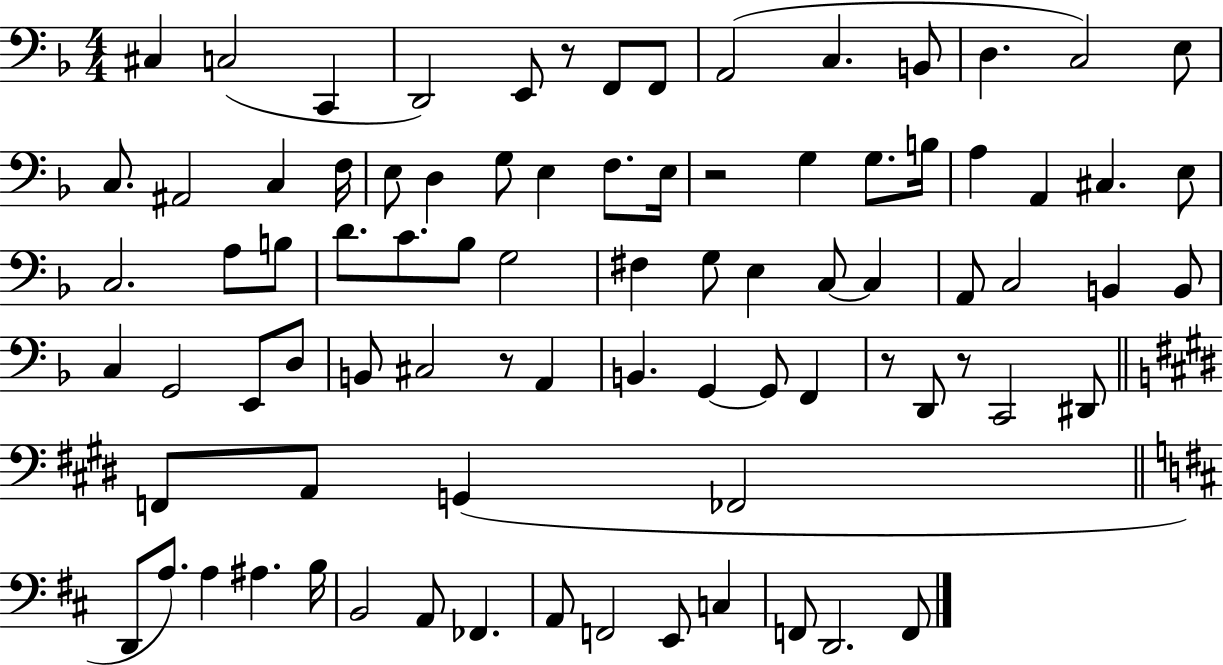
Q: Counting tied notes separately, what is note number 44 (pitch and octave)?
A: C3